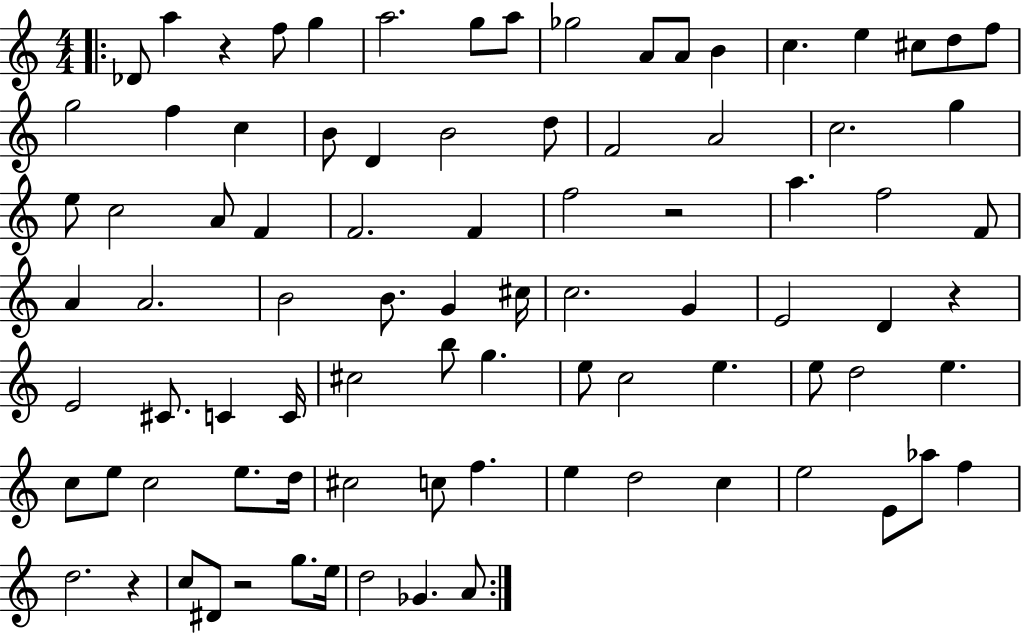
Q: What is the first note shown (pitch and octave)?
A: Db4